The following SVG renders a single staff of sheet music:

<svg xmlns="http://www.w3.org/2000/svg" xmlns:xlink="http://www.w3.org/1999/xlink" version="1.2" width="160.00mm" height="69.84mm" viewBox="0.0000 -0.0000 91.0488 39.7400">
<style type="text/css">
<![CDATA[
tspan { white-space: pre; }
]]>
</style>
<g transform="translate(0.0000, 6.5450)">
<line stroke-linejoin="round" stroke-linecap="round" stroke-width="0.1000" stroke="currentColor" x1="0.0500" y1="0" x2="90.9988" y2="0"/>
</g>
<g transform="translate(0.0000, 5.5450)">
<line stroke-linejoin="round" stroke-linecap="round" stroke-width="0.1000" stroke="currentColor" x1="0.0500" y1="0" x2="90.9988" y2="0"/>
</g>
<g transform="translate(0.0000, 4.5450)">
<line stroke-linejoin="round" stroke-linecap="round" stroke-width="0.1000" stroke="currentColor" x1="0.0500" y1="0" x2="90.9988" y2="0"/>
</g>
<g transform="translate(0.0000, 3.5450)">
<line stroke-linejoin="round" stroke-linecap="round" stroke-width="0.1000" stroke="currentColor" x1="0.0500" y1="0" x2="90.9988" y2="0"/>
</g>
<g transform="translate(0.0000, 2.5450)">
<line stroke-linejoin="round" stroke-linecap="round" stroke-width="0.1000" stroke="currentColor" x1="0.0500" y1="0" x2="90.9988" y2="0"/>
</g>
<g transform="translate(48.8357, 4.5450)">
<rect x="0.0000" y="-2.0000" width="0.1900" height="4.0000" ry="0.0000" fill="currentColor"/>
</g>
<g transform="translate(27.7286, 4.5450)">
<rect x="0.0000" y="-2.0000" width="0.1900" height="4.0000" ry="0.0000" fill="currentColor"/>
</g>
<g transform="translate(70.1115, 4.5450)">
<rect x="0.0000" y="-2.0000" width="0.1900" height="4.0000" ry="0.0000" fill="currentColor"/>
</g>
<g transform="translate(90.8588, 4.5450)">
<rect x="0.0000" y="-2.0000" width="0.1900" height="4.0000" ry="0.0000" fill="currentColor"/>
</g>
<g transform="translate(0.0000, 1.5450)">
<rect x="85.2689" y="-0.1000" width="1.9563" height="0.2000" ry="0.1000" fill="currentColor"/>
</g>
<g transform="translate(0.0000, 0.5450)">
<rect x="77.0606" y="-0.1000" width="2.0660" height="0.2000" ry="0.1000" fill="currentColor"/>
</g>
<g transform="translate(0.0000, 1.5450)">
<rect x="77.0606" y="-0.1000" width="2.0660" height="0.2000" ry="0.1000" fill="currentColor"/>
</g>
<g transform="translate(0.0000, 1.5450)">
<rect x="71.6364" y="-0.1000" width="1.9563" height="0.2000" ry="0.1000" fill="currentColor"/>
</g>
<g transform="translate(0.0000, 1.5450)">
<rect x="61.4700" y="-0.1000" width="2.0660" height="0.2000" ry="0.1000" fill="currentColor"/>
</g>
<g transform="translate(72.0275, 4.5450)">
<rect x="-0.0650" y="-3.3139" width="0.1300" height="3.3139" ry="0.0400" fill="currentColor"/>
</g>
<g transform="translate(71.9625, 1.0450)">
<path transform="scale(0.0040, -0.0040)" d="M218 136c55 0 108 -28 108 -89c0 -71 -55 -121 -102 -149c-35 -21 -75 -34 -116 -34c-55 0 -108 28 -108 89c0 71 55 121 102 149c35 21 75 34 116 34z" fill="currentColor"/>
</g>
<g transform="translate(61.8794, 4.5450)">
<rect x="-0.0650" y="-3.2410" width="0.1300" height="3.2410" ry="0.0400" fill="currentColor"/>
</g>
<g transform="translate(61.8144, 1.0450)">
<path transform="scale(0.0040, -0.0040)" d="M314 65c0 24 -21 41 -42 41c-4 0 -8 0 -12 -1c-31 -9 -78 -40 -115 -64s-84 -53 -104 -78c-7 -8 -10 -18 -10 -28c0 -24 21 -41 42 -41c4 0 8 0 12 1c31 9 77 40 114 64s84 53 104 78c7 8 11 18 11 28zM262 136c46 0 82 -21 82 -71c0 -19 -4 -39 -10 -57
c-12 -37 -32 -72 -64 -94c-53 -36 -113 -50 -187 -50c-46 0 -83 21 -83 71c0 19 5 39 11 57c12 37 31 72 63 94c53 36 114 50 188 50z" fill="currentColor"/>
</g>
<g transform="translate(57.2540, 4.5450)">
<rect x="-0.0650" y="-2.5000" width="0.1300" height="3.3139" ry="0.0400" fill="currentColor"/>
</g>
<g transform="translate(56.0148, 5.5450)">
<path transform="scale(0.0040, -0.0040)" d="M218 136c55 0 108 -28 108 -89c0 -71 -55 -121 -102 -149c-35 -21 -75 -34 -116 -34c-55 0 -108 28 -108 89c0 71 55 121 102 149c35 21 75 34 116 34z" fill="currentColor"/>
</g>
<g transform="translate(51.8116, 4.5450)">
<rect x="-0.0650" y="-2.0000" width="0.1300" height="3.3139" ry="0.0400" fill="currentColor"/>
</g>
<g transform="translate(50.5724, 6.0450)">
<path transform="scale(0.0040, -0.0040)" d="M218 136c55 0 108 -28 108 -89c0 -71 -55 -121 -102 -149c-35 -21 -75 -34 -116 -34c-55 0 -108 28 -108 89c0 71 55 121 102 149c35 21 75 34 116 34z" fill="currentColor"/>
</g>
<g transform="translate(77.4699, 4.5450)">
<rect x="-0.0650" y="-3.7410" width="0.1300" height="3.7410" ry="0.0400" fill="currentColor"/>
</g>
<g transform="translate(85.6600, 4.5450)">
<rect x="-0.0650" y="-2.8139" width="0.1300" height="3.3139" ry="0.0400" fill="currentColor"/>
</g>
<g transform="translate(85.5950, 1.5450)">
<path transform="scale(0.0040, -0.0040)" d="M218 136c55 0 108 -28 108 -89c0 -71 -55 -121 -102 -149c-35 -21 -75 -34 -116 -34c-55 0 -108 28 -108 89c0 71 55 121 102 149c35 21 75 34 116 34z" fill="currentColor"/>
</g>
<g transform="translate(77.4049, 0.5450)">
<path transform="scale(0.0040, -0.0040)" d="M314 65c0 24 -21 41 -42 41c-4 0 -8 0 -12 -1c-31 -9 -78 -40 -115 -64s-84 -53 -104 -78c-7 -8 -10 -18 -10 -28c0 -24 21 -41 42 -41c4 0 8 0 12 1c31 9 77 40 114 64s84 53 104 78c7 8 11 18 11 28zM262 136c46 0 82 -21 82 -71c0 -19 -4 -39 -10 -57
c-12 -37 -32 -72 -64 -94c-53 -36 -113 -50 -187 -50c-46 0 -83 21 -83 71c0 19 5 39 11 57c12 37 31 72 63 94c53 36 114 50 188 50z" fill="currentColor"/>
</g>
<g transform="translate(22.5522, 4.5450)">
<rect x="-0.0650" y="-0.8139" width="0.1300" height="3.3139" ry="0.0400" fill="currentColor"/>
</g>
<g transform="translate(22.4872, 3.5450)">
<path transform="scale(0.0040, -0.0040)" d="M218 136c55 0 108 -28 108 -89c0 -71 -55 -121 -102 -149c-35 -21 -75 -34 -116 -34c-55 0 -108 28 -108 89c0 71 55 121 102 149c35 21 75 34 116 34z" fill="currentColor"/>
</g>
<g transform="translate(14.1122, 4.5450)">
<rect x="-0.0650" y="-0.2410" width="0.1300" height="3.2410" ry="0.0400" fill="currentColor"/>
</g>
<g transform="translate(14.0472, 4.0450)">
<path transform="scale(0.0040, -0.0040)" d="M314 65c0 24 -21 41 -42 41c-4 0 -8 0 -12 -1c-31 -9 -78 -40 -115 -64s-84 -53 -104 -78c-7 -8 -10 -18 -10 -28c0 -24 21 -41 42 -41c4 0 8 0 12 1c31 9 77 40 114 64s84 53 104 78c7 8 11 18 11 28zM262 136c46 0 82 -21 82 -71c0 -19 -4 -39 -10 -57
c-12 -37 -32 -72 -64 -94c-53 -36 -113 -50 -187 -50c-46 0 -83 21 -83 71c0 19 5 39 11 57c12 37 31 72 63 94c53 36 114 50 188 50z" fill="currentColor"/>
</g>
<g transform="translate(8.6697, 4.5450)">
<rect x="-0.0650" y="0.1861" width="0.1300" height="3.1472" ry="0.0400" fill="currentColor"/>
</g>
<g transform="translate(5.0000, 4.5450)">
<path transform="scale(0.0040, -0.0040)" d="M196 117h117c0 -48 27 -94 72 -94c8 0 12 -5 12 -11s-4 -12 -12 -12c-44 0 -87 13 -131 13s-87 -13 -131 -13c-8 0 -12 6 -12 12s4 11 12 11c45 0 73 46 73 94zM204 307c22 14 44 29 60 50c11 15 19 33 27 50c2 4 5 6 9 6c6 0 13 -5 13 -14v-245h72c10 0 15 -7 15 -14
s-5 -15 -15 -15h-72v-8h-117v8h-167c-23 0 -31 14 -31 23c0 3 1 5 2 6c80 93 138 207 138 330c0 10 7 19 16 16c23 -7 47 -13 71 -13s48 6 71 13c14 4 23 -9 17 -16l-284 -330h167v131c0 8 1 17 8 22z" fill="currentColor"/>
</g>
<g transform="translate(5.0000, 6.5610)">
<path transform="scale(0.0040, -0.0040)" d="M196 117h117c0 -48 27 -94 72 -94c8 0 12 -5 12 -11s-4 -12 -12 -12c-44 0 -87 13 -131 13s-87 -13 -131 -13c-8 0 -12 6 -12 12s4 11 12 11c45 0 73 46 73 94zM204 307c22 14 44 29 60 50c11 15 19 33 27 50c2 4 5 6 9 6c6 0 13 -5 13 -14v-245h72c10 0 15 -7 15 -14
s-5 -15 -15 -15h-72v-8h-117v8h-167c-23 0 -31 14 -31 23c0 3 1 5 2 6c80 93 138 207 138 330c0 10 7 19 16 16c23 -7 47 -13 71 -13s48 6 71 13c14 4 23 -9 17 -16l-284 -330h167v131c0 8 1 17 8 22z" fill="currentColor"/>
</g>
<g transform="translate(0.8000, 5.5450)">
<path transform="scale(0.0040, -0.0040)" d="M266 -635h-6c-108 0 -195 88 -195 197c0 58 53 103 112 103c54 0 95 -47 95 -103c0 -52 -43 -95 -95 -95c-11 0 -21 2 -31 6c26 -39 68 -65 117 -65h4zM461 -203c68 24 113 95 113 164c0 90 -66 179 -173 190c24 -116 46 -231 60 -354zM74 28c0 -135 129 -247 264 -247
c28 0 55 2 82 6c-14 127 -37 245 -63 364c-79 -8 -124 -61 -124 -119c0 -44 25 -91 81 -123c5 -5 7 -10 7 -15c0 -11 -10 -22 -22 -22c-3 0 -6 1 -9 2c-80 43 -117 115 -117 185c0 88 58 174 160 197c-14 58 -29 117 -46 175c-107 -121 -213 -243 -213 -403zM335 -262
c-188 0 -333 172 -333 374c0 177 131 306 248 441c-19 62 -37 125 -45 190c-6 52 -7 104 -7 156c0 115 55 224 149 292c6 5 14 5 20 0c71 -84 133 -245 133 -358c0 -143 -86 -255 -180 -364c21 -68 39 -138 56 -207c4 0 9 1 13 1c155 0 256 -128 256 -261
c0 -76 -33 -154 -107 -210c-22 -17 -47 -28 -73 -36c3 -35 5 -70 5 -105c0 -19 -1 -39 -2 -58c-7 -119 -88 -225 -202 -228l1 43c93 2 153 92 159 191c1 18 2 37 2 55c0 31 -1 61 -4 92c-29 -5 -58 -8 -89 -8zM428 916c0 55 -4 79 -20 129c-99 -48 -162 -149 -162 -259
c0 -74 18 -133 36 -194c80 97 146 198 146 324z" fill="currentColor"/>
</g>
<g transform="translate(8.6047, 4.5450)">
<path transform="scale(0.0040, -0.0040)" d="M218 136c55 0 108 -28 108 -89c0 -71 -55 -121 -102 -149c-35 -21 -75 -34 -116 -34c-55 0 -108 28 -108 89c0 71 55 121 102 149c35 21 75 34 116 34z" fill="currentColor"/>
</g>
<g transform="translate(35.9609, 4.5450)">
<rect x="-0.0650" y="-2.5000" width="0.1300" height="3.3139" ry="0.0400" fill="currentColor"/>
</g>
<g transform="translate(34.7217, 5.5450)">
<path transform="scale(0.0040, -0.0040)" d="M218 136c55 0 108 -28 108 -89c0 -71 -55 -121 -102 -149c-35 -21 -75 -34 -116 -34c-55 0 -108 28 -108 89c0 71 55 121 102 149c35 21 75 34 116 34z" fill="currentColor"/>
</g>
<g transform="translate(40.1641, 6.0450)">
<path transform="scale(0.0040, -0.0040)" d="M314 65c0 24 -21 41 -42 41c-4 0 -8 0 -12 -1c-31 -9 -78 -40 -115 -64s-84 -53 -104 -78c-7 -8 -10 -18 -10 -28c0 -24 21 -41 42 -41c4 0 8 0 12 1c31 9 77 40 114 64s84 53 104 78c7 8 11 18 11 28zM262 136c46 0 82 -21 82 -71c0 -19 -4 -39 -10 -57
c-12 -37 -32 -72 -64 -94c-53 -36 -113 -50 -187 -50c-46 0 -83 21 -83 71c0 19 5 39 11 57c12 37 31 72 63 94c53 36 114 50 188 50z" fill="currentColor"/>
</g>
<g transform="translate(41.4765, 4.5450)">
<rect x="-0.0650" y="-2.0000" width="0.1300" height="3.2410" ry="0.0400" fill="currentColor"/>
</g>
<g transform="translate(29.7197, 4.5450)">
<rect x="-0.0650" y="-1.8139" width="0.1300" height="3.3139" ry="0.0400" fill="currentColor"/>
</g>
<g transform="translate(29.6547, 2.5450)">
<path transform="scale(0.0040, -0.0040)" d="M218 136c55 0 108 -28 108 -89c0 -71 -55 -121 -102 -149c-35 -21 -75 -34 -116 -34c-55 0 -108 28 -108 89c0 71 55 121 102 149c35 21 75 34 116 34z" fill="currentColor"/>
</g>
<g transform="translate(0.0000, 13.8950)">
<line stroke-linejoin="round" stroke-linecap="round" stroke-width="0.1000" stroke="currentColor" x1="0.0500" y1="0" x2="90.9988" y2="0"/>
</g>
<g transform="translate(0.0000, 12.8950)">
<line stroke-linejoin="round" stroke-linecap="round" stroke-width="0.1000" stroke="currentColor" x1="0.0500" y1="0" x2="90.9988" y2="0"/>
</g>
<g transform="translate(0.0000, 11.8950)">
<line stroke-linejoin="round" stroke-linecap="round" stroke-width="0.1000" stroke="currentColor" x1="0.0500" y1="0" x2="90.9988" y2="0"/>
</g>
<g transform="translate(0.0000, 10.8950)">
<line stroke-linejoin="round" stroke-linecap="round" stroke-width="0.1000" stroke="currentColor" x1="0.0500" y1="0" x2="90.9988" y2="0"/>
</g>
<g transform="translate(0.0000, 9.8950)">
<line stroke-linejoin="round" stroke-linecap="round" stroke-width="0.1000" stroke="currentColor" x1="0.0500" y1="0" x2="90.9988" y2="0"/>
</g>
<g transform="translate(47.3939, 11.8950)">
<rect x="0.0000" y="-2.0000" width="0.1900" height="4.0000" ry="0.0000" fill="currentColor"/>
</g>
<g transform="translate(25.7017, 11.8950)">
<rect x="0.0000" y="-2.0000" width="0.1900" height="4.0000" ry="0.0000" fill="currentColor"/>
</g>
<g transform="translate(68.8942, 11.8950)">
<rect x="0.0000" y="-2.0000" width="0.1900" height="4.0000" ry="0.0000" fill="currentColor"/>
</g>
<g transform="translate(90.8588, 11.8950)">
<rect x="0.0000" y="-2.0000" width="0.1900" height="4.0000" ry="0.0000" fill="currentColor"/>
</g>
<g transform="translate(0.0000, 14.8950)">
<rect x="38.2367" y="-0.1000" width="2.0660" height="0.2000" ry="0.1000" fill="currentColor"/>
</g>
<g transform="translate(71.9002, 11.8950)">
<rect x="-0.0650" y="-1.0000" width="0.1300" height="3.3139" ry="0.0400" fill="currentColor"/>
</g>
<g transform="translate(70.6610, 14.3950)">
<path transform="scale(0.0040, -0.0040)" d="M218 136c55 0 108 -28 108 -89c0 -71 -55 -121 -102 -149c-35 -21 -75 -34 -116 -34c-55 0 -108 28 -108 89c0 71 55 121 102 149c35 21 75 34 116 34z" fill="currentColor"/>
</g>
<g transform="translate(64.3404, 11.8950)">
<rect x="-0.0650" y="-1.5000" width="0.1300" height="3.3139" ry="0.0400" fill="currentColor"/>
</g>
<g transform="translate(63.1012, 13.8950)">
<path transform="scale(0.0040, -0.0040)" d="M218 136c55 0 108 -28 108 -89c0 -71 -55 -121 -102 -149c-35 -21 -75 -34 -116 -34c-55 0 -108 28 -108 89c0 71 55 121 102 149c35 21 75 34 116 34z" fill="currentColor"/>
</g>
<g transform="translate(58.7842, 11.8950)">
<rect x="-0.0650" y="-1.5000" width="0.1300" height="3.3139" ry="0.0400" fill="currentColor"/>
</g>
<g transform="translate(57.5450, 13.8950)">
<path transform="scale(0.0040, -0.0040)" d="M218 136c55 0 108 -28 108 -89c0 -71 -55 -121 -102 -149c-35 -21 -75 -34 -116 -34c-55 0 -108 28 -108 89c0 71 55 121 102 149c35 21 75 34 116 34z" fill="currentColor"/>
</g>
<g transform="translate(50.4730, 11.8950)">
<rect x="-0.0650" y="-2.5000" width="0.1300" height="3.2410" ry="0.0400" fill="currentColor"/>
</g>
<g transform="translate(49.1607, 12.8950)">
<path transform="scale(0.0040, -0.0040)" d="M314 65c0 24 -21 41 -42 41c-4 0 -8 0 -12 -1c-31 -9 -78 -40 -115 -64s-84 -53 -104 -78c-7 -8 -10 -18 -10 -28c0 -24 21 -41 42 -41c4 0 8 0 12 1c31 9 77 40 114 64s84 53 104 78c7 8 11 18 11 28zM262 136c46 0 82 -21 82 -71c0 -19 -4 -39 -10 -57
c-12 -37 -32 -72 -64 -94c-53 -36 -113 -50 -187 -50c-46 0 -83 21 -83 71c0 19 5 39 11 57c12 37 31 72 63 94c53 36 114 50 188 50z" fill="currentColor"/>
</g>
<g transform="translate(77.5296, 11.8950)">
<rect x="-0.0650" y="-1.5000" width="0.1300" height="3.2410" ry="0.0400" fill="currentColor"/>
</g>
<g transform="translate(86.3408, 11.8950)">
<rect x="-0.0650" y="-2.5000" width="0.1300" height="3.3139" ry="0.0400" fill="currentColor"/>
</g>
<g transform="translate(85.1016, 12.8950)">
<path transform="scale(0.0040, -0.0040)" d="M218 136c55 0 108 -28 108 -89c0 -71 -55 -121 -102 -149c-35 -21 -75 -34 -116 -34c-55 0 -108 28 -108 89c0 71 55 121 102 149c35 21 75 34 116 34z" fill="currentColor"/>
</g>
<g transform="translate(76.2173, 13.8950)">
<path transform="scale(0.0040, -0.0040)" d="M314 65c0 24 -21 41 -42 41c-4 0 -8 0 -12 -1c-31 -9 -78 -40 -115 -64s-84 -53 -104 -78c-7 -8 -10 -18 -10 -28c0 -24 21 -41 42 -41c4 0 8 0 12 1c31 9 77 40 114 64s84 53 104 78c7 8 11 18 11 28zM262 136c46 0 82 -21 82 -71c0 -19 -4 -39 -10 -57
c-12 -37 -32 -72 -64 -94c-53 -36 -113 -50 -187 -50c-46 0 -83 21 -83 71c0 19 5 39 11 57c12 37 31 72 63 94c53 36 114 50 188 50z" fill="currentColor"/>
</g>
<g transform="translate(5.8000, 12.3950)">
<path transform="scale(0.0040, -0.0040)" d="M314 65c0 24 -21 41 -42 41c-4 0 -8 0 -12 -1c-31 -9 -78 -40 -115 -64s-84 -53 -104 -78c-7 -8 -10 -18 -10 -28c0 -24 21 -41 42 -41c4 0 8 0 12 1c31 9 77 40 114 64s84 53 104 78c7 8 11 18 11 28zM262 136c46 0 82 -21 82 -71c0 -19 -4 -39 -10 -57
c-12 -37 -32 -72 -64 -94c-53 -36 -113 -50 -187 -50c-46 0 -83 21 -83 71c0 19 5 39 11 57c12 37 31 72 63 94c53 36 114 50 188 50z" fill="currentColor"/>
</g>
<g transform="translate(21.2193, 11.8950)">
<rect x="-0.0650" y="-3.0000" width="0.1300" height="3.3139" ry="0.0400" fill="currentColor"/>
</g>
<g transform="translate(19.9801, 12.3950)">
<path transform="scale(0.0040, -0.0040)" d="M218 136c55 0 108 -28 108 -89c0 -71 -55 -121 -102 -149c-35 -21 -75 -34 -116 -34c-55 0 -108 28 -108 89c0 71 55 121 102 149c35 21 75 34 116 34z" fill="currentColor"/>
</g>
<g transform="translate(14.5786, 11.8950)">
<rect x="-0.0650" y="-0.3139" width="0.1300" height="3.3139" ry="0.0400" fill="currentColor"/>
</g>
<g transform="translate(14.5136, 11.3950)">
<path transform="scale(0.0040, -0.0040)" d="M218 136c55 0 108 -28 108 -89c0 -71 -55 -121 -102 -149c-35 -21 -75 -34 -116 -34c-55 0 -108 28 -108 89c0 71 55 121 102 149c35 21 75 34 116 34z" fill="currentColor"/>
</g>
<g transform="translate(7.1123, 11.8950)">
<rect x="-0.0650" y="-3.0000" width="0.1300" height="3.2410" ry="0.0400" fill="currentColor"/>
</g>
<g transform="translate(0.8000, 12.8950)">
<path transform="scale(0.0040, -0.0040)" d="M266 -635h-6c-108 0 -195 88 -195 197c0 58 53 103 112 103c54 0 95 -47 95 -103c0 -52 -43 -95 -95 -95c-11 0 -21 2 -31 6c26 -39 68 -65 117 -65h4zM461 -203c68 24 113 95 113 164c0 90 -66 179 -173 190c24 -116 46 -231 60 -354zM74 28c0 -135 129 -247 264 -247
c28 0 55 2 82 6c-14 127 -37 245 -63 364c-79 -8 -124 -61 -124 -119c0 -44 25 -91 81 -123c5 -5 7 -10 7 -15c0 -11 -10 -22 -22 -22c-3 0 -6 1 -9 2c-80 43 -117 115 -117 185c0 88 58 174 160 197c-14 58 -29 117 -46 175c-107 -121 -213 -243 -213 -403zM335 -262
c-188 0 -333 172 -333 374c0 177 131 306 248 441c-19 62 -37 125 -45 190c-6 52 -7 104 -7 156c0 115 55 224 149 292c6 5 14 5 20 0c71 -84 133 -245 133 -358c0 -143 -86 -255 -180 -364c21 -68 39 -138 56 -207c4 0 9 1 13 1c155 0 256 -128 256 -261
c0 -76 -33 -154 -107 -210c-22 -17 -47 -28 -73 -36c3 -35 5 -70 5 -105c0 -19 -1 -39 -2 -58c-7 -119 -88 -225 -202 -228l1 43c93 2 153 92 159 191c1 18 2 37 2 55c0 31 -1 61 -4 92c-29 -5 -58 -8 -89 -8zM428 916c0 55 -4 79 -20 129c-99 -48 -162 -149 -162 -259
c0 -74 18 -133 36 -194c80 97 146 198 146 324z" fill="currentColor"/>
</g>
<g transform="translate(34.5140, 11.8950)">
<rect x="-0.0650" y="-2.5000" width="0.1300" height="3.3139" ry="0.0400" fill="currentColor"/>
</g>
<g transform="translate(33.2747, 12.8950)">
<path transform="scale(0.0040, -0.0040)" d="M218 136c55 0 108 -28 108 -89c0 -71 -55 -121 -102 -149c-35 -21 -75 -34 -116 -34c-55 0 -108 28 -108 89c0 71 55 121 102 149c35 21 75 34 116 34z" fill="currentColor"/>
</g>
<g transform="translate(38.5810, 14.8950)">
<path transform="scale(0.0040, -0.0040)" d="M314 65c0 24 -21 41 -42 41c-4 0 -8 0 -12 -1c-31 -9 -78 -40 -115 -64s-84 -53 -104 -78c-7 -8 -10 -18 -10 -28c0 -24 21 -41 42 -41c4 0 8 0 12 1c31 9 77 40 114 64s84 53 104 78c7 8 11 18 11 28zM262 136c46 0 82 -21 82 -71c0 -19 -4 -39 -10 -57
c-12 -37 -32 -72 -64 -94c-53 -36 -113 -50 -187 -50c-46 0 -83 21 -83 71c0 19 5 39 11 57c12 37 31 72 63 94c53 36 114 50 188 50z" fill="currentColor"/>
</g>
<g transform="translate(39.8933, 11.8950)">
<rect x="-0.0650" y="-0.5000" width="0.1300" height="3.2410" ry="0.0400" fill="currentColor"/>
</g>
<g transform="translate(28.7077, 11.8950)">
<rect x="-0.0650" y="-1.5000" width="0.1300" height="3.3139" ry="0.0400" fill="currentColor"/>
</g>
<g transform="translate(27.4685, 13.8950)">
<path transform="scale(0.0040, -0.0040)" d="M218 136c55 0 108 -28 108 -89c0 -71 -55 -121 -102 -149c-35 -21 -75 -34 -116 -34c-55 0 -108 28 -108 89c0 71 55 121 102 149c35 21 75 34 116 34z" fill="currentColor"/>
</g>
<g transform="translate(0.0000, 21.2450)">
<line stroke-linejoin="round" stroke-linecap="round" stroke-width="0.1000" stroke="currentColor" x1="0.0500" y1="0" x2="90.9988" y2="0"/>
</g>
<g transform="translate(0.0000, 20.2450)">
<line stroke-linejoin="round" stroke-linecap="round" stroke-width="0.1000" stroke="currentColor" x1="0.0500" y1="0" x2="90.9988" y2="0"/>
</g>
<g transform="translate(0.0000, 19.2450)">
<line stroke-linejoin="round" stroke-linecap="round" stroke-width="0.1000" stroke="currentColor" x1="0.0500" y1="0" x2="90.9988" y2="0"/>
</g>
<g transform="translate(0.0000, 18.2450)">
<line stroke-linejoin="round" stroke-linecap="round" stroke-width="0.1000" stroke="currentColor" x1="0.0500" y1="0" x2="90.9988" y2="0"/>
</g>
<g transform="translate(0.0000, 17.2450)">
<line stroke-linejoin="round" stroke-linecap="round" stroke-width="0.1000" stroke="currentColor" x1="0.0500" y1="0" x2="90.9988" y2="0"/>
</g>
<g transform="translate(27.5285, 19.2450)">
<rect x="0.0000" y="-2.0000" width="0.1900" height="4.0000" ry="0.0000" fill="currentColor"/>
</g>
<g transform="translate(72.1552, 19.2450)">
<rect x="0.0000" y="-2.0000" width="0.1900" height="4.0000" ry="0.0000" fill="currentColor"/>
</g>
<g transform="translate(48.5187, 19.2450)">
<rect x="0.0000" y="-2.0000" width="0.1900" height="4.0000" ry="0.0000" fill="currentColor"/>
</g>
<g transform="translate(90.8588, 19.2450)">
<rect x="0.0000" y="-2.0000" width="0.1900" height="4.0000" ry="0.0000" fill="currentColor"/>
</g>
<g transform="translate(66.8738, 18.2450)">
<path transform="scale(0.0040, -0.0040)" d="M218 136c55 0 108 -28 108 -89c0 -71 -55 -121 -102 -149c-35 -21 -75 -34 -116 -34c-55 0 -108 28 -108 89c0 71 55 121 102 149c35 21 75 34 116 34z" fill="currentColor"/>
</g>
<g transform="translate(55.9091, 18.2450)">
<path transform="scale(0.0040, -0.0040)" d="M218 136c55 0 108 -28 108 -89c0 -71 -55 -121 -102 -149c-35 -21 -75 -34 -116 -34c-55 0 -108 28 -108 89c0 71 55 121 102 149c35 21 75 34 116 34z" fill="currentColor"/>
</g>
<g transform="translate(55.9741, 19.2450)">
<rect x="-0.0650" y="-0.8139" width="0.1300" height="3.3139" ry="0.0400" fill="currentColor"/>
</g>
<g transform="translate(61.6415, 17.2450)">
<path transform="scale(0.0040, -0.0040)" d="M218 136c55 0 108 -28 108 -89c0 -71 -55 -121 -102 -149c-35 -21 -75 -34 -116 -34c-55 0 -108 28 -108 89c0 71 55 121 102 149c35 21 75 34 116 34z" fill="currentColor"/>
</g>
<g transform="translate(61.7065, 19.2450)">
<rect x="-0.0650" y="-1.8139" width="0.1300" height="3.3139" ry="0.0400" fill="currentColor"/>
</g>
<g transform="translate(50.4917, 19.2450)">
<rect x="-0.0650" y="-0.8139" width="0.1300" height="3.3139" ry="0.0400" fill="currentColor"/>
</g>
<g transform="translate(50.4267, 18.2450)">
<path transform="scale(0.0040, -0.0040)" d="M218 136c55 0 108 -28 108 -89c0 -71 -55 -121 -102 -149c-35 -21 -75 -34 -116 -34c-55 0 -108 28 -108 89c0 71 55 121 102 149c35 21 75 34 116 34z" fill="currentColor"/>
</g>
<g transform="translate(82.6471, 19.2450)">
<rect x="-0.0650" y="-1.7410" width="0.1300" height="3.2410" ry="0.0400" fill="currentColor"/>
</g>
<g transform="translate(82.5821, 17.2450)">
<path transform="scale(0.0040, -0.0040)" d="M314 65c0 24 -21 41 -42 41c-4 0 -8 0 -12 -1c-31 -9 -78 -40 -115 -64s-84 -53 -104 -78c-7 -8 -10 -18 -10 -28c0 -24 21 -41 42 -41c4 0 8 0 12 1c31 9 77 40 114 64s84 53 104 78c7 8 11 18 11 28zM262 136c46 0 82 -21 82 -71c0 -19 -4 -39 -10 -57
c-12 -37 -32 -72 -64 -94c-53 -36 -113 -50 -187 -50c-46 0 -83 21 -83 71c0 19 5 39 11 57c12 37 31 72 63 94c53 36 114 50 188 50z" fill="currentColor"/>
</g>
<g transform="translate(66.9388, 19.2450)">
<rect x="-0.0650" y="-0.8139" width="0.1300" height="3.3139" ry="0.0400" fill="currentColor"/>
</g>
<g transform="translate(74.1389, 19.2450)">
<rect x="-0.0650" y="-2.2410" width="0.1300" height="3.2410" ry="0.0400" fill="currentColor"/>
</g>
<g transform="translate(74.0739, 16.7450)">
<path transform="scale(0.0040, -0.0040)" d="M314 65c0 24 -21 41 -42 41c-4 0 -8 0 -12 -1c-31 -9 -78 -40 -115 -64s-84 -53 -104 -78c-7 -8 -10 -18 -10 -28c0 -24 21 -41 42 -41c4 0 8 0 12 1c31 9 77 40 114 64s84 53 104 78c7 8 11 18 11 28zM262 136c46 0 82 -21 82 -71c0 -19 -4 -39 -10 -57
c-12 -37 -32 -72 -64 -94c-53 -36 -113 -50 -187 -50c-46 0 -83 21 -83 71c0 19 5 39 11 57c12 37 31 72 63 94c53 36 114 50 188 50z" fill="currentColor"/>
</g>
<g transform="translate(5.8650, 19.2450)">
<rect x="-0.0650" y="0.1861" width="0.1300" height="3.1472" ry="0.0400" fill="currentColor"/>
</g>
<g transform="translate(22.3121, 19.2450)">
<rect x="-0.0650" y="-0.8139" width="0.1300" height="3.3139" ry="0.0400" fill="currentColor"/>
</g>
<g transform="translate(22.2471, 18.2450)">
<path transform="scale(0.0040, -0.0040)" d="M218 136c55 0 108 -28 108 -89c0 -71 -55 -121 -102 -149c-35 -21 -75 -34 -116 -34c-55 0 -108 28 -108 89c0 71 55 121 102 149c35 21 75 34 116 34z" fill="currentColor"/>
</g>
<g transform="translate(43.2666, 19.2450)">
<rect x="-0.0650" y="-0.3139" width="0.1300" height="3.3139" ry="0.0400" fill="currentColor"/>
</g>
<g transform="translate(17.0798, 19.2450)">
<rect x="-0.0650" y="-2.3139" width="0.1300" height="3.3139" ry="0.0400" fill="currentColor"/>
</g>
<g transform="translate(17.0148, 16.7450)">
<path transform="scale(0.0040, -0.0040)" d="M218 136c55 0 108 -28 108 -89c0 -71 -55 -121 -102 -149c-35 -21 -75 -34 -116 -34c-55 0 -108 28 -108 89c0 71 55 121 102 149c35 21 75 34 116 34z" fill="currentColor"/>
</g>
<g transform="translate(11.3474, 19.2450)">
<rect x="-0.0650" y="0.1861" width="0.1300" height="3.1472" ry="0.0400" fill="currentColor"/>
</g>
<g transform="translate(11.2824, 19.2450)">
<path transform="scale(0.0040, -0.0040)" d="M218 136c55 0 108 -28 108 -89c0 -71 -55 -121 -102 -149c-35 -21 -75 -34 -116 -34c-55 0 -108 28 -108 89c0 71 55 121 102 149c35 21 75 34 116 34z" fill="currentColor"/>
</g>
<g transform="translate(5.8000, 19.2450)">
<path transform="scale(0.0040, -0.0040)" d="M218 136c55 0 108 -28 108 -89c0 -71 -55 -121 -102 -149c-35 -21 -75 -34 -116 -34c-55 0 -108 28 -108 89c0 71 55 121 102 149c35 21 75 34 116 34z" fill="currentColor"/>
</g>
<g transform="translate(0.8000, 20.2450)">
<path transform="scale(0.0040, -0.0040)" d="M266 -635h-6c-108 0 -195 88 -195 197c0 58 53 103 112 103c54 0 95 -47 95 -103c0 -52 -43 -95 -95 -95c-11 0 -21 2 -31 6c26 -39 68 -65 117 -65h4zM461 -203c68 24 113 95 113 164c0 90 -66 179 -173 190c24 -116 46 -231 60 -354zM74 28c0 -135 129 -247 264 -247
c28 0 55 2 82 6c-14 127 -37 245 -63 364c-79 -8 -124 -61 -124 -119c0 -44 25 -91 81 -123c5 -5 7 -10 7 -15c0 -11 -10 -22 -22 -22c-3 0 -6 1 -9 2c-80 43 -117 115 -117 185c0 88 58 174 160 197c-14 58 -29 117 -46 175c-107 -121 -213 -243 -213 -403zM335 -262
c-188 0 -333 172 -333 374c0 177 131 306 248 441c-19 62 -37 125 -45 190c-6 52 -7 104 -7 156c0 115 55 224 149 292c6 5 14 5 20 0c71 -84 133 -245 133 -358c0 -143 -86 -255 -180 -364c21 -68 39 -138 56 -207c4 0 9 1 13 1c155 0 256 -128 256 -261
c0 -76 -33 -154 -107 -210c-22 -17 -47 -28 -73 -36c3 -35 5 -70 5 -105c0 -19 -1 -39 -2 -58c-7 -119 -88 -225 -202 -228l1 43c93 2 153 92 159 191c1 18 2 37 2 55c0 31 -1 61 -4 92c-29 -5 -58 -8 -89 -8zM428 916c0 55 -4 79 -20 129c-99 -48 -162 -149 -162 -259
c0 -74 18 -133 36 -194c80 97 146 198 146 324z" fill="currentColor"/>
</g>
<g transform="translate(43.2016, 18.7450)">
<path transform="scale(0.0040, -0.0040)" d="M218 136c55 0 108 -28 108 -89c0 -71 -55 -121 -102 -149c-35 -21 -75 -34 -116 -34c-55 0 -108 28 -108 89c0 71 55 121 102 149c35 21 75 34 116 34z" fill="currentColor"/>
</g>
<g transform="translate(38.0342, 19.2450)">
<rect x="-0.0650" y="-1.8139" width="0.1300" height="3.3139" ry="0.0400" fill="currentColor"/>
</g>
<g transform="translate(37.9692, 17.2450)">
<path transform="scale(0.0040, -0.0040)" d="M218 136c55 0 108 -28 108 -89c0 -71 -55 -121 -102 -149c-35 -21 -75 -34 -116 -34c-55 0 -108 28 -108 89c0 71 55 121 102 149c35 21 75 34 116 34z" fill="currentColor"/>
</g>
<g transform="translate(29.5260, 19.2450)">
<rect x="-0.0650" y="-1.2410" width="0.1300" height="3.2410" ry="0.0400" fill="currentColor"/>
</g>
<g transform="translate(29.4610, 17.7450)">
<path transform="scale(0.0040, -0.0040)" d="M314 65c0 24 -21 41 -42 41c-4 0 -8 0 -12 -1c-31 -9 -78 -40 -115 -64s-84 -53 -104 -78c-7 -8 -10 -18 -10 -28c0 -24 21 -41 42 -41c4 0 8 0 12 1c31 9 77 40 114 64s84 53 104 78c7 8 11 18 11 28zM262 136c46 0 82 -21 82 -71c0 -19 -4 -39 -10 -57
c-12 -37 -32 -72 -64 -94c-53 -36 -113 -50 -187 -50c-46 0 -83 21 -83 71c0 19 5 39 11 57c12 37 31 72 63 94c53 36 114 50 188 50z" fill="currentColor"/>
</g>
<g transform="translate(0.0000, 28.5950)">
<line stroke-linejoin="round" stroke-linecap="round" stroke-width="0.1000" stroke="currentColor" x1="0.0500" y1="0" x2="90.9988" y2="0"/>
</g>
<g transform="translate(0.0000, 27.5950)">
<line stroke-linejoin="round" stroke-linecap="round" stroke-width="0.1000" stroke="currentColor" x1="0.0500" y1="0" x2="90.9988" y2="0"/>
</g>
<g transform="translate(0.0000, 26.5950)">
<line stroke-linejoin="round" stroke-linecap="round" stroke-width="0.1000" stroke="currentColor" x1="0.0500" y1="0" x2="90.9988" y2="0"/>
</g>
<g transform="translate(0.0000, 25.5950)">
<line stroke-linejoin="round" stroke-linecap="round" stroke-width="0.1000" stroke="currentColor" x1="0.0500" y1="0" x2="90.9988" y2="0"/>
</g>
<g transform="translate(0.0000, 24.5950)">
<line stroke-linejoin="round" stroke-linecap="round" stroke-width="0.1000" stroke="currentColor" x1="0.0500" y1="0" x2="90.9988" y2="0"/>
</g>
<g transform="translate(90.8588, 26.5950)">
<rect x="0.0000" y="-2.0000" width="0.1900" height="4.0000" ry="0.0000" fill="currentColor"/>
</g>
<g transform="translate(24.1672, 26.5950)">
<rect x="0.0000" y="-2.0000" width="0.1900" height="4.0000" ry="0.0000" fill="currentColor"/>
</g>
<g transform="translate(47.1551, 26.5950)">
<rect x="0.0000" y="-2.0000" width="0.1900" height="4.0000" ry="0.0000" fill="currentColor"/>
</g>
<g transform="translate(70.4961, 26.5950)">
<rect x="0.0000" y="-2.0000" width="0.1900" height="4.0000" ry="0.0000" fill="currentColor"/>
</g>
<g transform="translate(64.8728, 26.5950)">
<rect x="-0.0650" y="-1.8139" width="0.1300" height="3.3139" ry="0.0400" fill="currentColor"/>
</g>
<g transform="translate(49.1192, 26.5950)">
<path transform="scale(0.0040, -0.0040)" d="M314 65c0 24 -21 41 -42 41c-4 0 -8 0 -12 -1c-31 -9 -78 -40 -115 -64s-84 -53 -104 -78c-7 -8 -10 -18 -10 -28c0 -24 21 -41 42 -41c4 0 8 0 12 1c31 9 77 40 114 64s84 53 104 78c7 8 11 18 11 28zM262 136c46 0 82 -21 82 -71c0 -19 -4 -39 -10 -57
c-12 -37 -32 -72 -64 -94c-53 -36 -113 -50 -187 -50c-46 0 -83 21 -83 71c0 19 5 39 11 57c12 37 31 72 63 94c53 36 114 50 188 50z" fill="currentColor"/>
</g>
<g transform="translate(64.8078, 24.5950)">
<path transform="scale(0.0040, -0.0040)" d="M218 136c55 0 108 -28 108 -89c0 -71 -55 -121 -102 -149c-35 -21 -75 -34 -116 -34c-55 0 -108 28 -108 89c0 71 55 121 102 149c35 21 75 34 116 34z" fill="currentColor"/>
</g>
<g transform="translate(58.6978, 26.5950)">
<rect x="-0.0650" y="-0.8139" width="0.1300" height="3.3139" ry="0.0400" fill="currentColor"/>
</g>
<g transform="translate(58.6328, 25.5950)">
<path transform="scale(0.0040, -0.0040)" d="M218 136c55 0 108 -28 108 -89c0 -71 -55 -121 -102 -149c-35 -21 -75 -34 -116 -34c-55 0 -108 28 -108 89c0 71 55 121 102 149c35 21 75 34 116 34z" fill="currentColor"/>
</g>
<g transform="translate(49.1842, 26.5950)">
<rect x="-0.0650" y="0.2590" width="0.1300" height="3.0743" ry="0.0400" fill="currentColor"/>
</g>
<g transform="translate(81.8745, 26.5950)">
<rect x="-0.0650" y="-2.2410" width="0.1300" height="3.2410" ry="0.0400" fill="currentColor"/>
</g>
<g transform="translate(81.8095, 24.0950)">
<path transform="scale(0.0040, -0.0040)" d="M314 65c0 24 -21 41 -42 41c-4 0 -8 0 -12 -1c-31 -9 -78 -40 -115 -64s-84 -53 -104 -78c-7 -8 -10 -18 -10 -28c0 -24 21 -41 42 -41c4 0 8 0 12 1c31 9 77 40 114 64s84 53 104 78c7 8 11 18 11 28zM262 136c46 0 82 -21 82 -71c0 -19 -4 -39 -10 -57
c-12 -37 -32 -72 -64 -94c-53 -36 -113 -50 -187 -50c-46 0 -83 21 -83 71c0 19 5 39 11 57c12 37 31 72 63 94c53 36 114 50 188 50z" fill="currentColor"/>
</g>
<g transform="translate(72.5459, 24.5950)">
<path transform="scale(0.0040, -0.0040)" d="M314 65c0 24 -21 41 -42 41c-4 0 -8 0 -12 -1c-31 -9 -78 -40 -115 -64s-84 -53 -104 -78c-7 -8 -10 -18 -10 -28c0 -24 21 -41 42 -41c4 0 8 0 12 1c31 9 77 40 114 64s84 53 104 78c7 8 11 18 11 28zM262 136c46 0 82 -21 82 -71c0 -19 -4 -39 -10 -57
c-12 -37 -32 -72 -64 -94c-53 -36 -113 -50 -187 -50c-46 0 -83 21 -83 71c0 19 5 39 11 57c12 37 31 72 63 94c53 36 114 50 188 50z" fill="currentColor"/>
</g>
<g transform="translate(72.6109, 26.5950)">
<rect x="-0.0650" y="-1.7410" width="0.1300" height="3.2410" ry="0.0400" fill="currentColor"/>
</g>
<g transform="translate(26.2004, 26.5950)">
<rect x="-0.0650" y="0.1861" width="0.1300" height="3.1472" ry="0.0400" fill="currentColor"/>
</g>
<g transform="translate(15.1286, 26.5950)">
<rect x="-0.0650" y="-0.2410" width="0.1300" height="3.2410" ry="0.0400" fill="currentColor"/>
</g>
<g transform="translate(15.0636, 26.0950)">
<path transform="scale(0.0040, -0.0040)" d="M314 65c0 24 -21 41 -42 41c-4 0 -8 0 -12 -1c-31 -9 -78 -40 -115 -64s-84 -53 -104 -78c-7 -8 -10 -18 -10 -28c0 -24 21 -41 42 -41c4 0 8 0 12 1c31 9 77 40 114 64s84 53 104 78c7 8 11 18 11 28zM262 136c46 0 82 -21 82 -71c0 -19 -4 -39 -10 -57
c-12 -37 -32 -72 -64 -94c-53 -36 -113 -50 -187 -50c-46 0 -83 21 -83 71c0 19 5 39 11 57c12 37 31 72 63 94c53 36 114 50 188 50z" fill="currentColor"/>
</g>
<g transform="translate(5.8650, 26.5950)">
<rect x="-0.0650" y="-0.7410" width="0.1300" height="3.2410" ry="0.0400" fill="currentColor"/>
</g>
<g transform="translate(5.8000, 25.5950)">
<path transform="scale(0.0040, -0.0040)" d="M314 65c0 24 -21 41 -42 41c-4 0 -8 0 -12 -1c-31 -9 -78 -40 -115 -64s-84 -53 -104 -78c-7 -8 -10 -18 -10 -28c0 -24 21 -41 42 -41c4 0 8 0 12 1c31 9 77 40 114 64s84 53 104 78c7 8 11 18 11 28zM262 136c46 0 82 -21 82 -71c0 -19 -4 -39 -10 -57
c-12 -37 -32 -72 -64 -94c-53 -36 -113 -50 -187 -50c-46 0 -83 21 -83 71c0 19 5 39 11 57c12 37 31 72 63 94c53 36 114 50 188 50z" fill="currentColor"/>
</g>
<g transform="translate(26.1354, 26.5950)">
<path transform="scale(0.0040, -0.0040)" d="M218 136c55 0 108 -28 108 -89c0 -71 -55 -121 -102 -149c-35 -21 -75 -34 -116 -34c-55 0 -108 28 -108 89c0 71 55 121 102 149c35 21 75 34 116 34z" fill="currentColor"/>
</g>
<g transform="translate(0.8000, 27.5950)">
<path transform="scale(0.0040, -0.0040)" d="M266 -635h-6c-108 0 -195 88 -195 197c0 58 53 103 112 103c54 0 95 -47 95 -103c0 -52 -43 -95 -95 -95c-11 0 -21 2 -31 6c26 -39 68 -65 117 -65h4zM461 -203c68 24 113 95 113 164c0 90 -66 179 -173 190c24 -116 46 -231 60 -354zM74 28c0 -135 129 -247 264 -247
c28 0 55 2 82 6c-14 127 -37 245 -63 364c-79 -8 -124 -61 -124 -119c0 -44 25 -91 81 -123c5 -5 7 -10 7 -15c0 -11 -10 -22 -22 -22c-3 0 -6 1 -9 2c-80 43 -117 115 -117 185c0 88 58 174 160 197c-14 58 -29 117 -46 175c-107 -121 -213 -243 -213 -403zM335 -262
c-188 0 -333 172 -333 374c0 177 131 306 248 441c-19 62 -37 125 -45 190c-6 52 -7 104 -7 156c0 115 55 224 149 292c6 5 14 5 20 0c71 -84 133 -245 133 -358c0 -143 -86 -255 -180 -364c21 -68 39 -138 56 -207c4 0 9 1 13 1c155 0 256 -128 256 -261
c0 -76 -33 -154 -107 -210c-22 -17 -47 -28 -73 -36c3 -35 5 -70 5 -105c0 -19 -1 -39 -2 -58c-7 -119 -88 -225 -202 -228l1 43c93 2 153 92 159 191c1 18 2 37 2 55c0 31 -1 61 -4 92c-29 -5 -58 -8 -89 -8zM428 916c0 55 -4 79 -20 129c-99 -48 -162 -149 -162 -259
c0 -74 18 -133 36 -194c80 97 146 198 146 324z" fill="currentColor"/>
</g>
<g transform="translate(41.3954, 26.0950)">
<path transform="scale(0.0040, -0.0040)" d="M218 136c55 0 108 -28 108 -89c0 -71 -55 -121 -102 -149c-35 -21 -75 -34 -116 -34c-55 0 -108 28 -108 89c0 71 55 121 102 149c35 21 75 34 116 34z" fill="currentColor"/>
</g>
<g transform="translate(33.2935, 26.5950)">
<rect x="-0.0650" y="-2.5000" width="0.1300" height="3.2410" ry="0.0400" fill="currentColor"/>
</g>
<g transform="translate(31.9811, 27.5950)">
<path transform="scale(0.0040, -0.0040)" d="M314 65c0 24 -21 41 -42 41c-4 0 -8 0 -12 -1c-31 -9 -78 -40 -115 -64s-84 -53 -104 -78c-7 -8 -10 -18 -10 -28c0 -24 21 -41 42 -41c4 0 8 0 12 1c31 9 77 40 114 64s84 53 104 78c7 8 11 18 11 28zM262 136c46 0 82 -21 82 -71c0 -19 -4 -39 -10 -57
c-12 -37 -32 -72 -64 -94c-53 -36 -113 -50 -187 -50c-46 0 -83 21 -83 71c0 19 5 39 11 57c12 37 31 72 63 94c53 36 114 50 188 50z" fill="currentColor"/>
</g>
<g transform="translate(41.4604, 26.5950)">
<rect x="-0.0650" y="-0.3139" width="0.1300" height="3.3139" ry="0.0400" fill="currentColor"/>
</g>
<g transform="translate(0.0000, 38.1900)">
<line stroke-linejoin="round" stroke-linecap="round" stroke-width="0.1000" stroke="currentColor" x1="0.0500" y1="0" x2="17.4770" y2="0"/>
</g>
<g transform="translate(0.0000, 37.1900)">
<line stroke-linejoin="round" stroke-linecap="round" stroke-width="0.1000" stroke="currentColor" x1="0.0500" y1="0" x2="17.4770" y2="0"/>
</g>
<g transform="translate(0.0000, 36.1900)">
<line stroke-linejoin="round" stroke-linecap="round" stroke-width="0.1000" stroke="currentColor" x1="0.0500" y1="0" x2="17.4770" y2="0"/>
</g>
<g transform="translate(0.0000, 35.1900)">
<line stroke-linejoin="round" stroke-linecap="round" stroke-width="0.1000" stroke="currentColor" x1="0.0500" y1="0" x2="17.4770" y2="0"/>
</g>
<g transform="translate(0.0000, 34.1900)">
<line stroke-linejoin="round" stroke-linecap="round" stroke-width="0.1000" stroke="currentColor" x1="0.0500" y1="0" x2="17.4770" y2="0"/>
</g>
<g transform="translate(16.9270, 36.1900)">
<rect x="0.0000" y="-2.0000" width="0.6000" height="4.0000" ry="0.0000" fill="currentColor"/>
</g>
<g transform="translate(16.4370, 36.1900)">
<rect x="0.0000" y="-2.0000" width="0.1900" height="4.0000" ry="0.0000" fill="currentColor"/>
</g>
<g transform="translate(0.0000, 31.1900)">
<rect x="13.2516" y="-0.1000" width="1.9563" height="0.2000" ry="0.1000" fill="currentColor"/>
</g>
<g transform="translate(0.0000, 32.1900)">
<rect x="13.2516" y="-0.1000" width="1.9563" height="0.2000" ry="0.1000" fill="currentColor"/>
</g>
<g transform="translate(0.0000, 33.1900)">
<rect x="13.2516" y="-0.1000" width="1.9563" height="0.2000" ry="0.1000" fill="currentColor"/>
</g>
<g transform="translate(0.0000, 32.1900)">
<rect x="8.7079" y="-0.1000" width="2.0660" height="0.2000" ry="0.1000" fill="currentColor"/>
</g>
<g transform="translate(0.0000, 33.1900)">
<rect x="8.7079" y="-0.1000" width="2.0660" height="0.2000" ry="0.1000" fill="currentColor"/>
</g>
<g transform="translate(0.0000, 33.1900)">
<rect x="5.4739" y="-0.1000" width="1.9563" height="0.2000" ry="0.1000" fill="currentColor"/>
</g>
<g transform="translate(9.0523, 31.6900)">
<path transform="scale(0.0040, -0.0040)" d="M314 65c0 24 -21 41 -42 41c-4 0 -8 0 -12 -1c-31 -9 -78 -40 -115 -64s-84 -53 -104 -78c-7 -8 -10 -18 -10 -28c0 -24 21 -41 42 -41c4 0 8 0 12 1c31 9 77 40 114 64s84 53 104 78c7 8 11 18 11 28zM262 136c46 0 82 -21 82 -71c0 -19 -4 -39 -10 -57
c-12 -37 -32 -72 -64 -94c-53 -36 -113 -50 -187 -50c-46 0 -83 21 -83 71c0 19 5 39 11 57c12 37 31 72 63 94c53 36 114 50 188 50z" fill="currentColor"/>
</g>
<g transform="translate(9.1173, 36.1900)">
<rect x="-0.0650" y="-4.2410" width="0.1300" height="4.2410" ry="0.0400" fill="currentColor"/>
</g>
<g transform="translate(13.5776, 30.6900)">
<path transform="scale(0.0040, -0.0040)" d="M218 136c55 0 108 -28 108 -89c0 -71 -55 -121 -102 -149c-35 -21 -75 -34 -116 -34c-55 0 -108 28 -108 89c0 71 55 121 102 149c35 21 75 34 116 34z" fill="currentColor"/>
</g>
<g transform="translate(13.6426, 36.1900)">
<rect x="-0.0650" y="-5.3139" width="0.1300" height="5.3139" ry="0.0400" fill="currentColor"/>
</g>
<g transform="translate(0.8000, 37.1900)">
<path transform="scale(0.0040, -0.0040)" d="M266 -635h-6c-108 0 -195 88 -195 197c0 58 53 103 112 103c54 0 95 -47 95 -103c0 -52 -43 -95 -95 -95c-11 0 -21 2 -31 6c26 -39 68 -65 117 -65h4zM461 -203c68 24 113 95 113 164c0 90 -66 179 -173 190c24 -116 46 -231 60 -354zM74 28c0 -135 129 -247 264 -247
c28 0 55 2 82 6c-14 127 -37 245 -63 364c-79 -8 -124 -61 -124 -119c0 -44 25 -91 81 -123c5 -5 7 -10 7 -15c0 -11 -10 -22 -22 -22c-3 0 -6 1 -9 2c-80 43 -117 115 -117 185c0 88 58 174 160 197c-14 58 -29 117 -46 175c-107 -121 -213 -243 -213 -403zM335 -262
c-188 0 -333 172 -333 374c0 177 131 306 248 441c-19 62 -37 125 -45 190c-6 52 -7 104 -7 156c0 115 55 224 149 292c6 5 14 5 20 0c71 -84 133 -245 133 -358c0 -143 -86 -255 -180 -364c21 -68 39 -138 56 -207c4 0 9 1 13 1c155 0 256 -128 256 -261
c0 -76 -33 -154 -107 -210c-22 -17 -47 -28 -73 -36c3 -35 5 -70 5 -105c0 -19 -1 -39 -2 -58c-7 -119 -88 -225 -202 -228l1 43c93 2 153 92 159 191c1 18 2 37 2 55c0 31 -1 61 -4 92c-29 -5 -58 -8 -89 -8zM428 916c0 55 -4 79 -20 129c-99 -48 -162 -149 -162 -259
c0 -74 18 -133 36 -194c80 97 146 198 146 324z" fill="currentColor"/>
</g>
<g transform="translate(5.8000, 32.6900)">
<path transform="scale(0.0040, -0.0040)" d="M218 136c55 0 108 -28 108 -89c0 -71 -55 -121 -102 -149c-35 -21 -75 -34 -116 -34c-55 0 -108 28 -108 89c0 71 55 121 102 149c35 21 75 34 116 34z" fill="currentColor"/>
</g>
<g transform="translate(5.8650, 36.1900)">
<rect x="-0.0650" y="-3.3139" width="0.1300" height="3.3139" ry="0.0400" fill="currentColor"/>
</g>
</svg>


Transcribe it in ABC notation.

X:1
T:
M:4/4
L:1/8
K:C
B2 c4 d2 | f2 G2 F4 | F2 G2 b4 | b2 c'4 a2 |
A4 c2 A2 | E2 G2 C4 | G4 E2 E2 | D2 E4 G2 |
B2 B2 g2 d2 | e4 f2 c2 | d2 d2 f2 d2 | g4 f4 |
d4 c4 | B2 G4 c2 | B4 d2 f2 | f4 g4 |
b2 d'4 f'2 |]